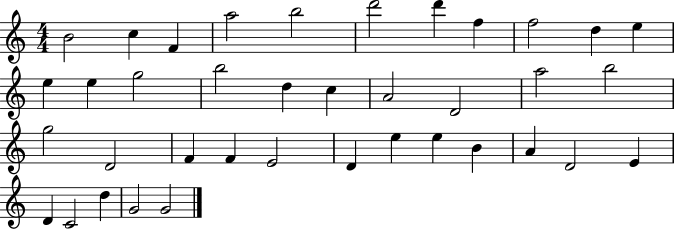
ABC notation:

X:1
T:
M:4/4
L:1/8
K:C
B4 c2 F2 | a4 b4 | d'4 d'2 f2 | f4 d2 e2 |
e2 e2 g4 | b4 d2 c2 | A4 D4 | a4 b4 |
g4 D4 | F2 F2 E4 | D2 e2 e2 B2 | A2 D4 E2 |
D2 C4 d2 | G4 G4 |]